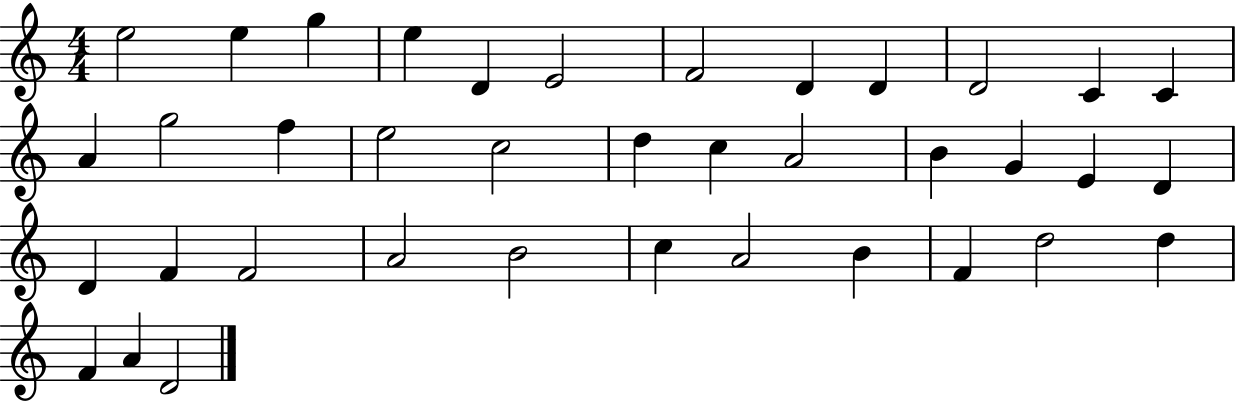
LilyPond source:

{
  \clef treble
  \numericTimeSignature
  \time 4/4
  \key c \major
  e''2 e''4 g''4 | e''4 d'4 e'2 | f'2 d'4 d'4 | d'2 c'4 c'4 | \break a'4 g''2 f''4 | e''2 c''2 | d''4 c''4 a'2 | b'4 g'4 e'4 d'4 | \break d'4 f'4 f'2 | a'2 b'2 | c''4 a'2 b'4 | f'4 d''2 d''4 | \break f'4 a'4 d'2 | \bar "|."
}